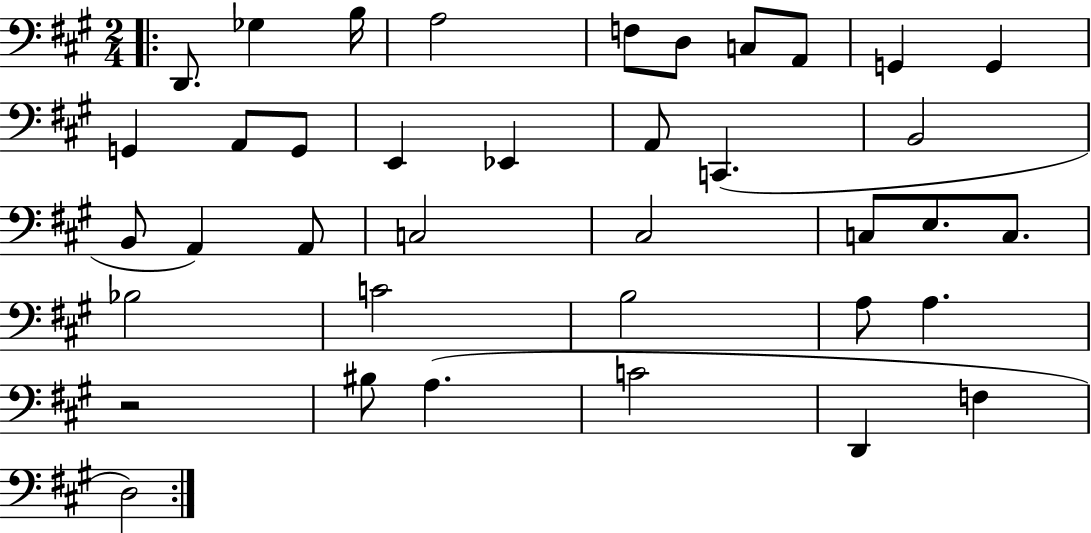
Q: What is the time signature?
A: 2/4